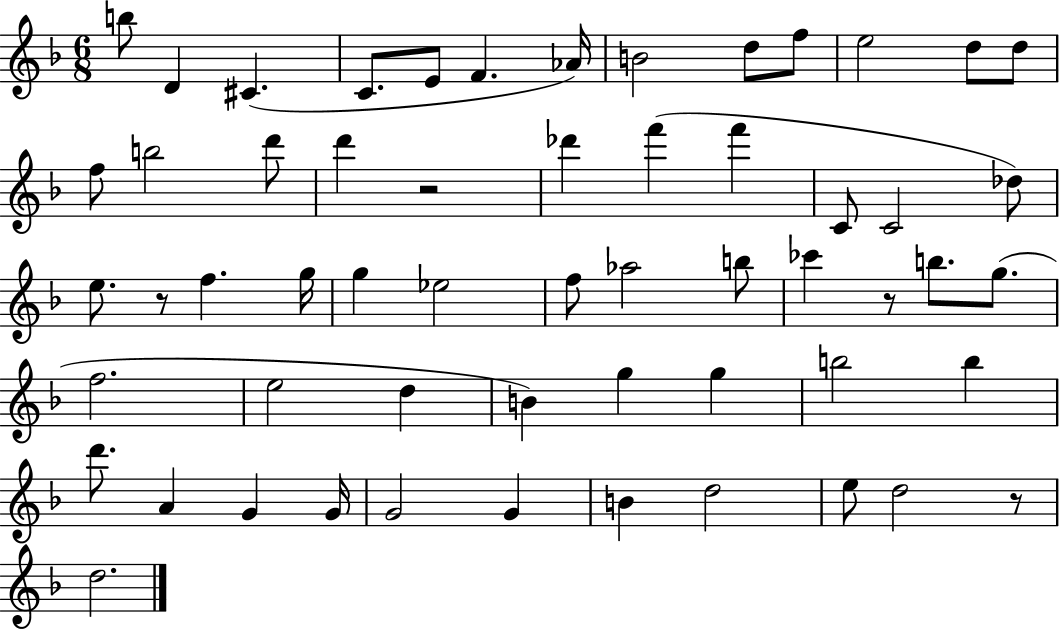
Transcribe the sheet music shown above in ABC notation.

X:1
T:
M:6/8
L:1/8
K:F
=b D2 (^C3 | C3/2 E F3 _A/2) | =B4 d f | e4 d d |
f =b4 d' | d'2 z4 | _d'2 (f'2 f'2 | C C4 _d) |
e3/2 z f3 g/2 | g2 _e4 | f _a4 =b | _c'2 z =b3/2 (g3/2 |
f6 | e4 d2 | =B2) g2 g2 | =b4 =b2 |
d'3/2 A2 G2 G/2 | G4 G2 | =B2 d4 | e d4 z |
d6 |]